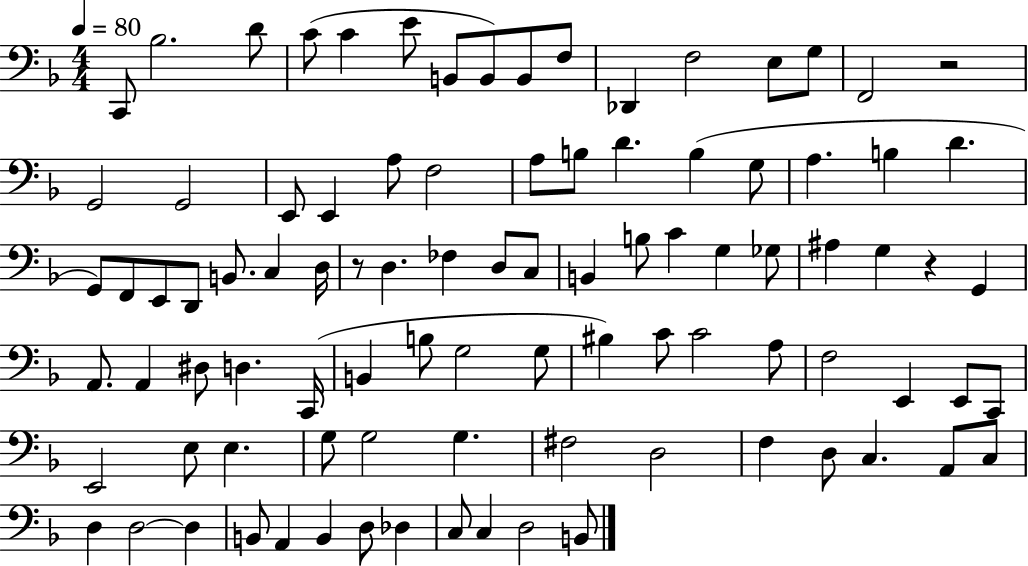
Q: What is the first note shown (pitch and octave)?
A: C2